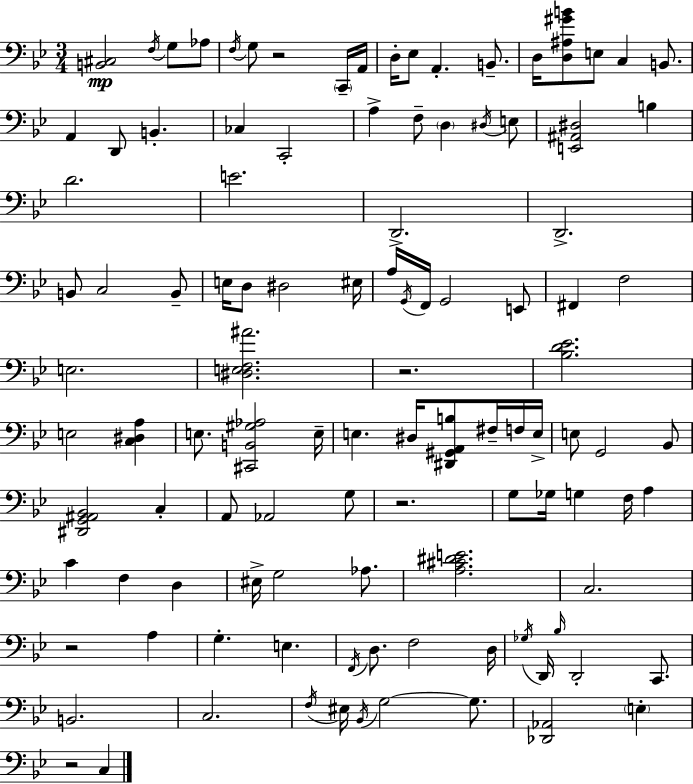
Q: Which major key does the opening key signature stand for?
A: Bb major